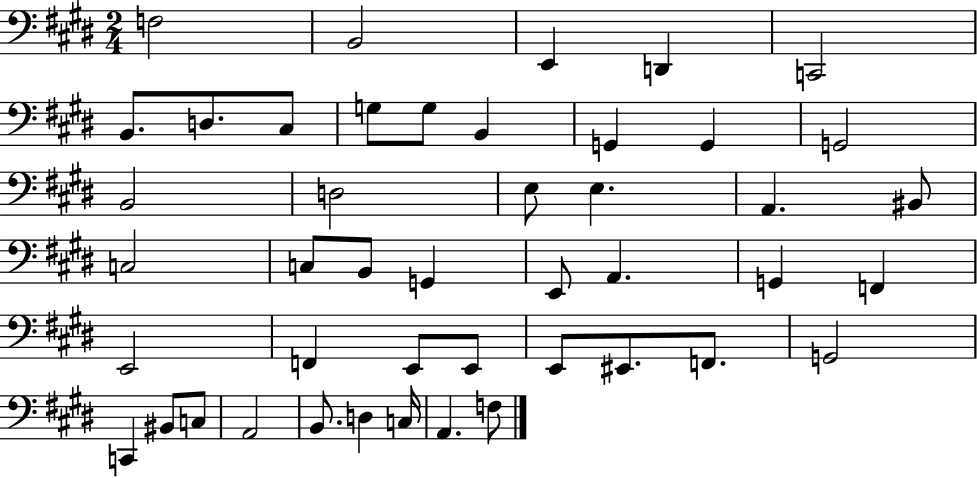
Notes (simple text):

F3/h B2/h E2/q D2/q C2/h B2/e. D3/e. C#3/e G3/e G3/e B2/q G2/q G2/q G2/h B2/h D3/h E3/e E3/q. A2/q. B#2/e C3/h C3/e B2/e G2/q E2/e A2/q. G2/q F2/q E2/h F2/q E2/e E2/e E2/e E#2/e. F2/e. G2/h C2/q B#2/e C3/e A2/h B2/e. D3/q C3/s A2/q. F3/e